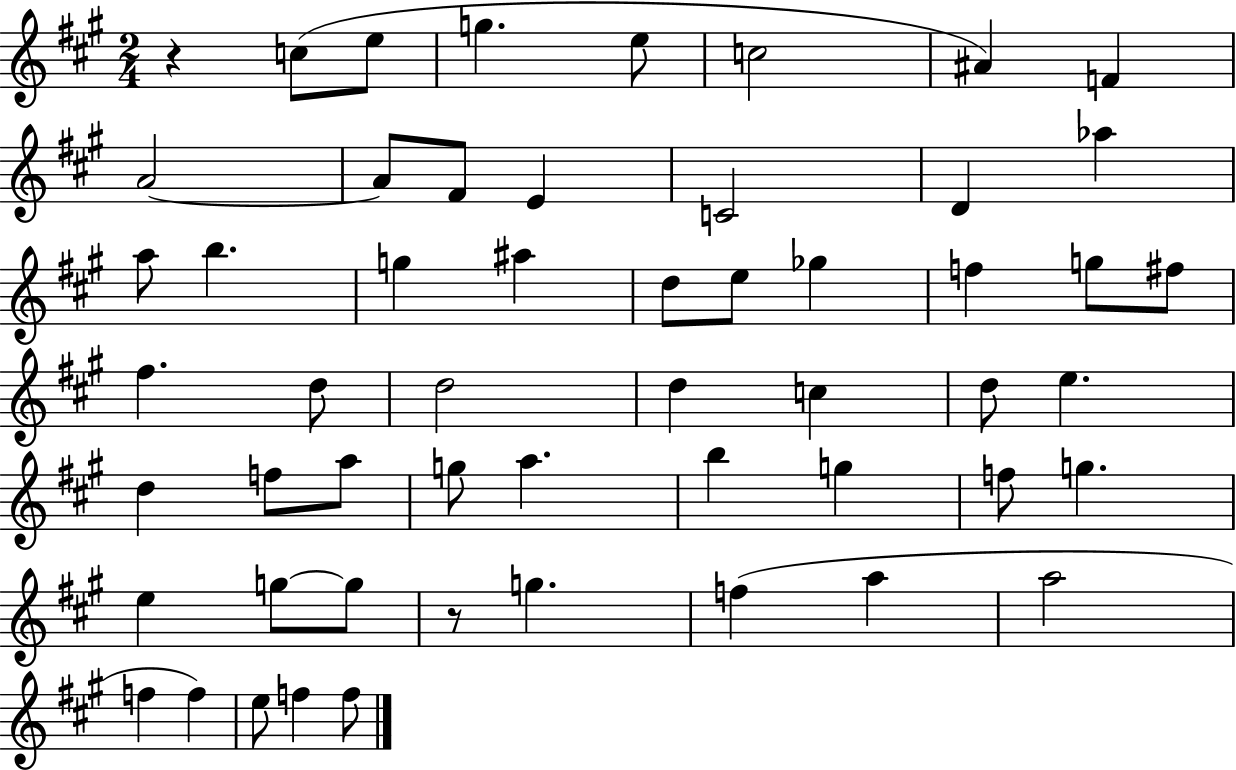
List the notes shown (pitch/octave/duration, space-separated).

R/q C5/e E5/e G5/q. E5/e C5/h A#4/q F4/q A4/h A4/e F#4/e E4/q C4/h D4/q Ab5/q A5/e B5/q. G5/q A#5/q D5/e E5/e Gb5/q F5/q G5/e F#5/e F#5/q. D5/e D5/h D5/q C5/q D5/e E5/q. D5/q F5/e A5/e G5/e A5/q. B5/q G5/q F5/e G5/q. E5/q G5/e G5/e R/e G5/q. F5/q A5/q A5/h F5/q F5/q E5/e F5/q F5/e